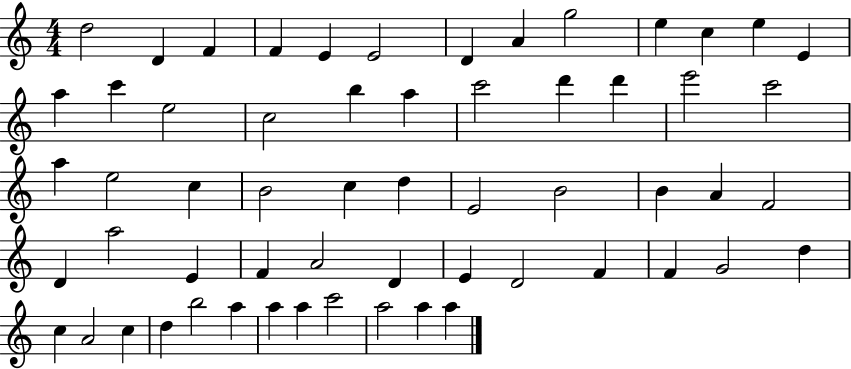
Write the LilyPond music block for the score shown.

{
  \clef treble
  \numericTimeSignature
  \time 4/4
  \key c \major
  d''2 d'4 f'4 | f'4 e'4 e'2 | d'4 a'4 g''2 | e''4 c''4 e''4 e'4 | \break a''4 c'''4 e''2 | c''2 b''4 a''4 | c'''2 d'''4 d'''4 | e'''2 c'''2 | \break a''4 e''2 c''4 | b'2 c''4 d''4 | e'2 b'2 | b'4 a'4 f'2 | \break d'4 a''2 e'4 | f'4 a'2 d'4 | e'4 d'2 f'4 | f'4 g'2 d''4 | \break c''4 a'2 c''4 | d''4 b''2 a''4 | a''4 a''4 c'''2 | a''2 a''4 a''4 | \break \bar "|."
}